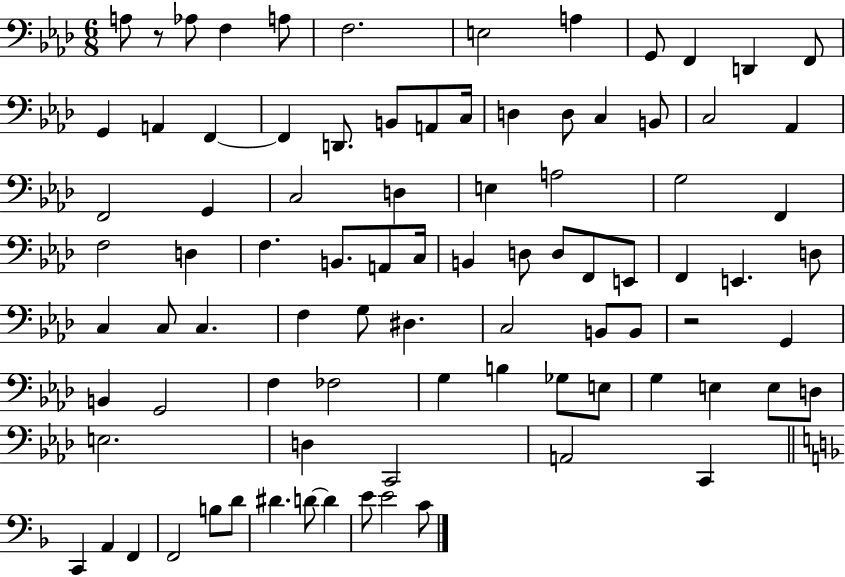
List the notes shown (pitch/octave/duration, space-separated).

A3/e R/e Ab3/e F3/q A3/e F3/h. E3/h A3/q G2/e F2/q D2/q F2/e G2/q A2/q F2/q F2/q D2/e. B2/e A2/e C3/s D3/q D3/e C3/q B2/e C3/h Ab2/q F2/h G2/q C3/h D3/q E3/q A3/h G3/h F2/q F3/h D3/q F3/q. B2/e. A2/e C3/s B2/q D3/e D3/e F2/e E2/e F2/q E2/q. D3/e C3/q C3/e C3/q. F3/q G3/e D#3/q. C3/h B2/e B2/e R/h G2/q B2/q G2/h F3/q Fb3/h G3/q B3/q Gb3/e E3/e G3/q E3/q E3/e D3/e E3/h. D3/q C2/h A2/h C2/q C2/q A2/q F2/q F2/h B3/e D4/e D#4/q. D4/e D4/q E4/e E4/h C4/e